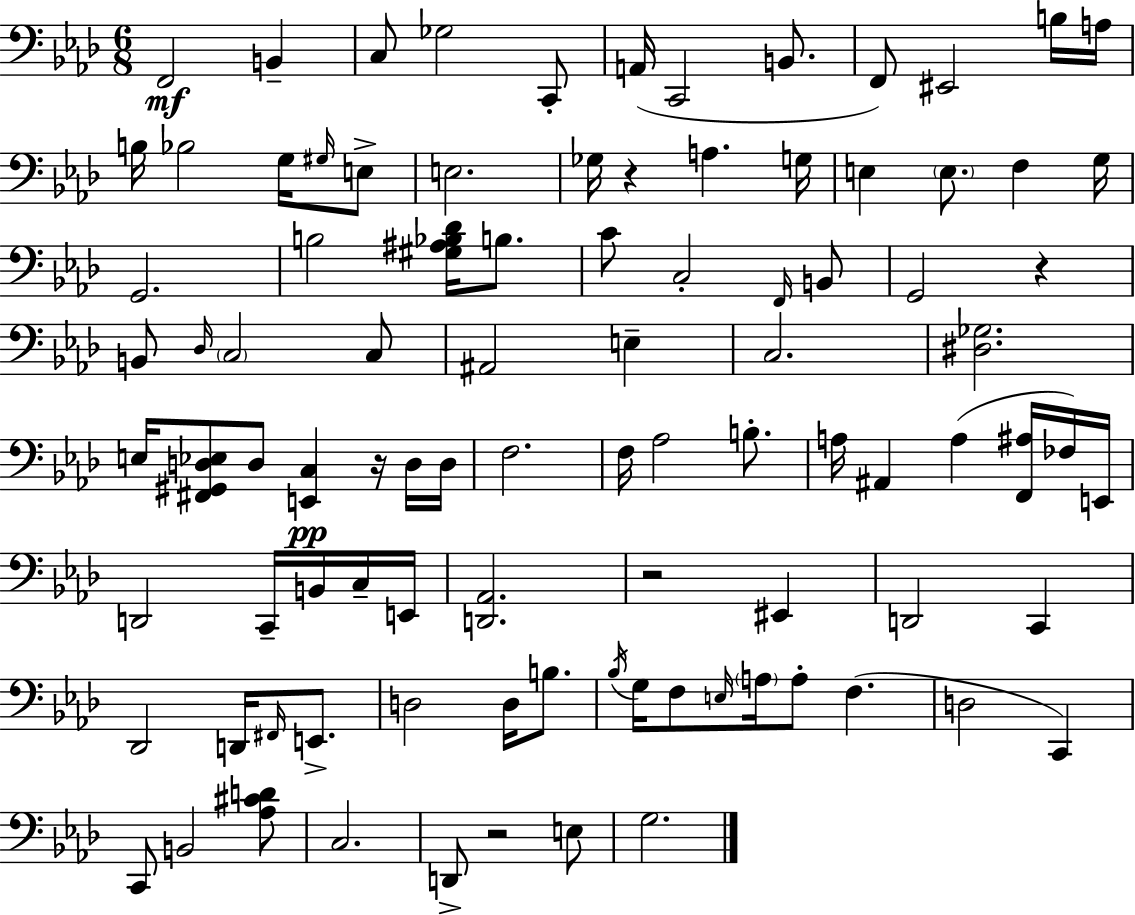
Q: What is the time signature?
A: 6/8